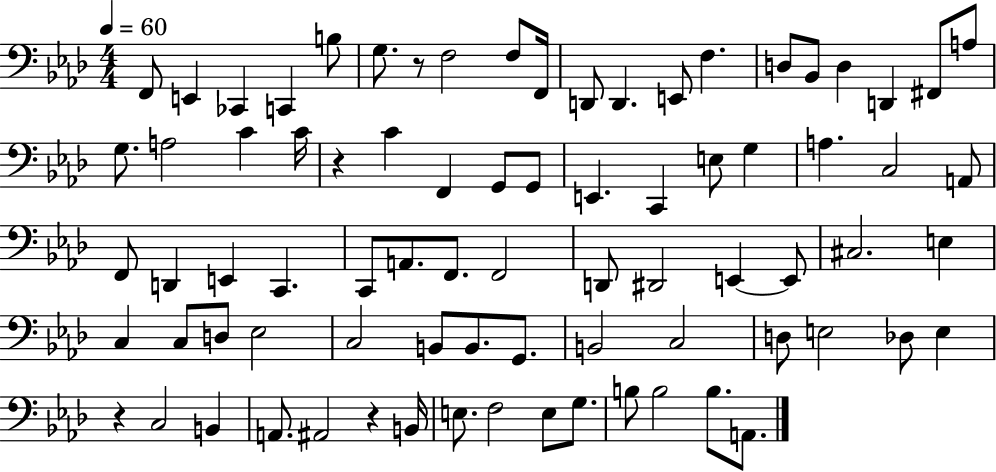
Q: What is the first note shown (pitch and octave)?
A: F2